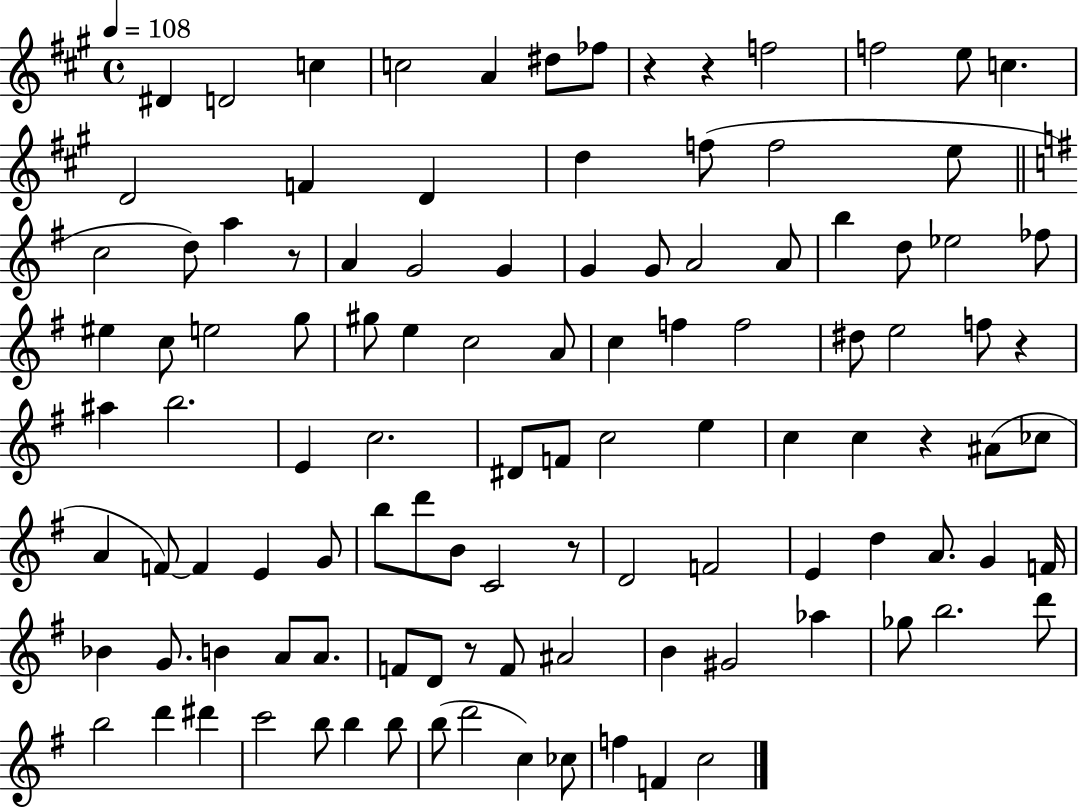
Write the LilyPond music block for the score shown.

{
  \clef treble
  \time 4/4
  \defaultTimeSignature
  \key a \major
  \tempo 4 = 108
  dis'4 d'2 c''4 | c''2 a'4 dis''8 fes''8 | r4 r4 f''2 | f''2 e''8 c''4. | \break d'2 f'4 d'4 | d''4 f''8( f''2 e''8 | \bar "||" \break \key g \major c''2 d''8) a''4 r8 | a'4 g'2 g'4 | g'4 g'8 a'2 a'8 | b''4 d''8 ees''2 fes''8 | \break eis''4 c''8 e''2 g''8 | gis''8 e''4 c''2 a'8 | c''4 f''4 f''2 | dis''8 e''2 f''8 r4 | \break ais''4 b''2. | e'4 c''2. | dis'8 f'8 c''2 e''4 | c''4 c''4 r4 ais'8( ces''8 | \break a'4 f'8~) f'4 e'4 g'8 | b''8 d'''8 b'8 c'2 r8 | d'2 f'2 | e'4 d''4 a'8. g'4 f'16 | \break bes'4 g'8. b'4 a'8 a'8. | f'8 d'8 r8 f'8 ais'2 | b'4 gis'2 aes''4 | ges''8 b''2. d'''8 | \break b''2 d'''4 dis'''4 | c'''2 b''8 b''4 b''8 | b''8( d'''2 c''4) ces''8 | f''4 f'4 c''2 | \break \bar "|."
}